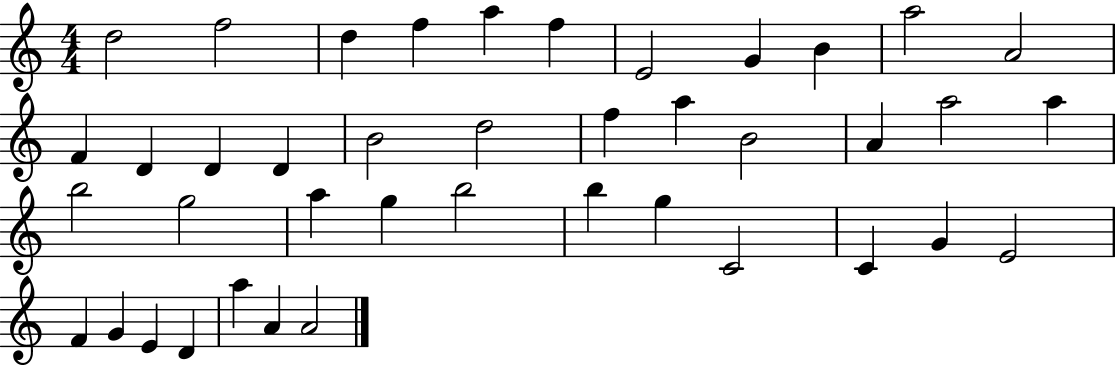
X:1
T:
M:4/4
L:1/8
K:C
d4 f4 | d2 f2 a2 f2 | E4 G2 B2 | a4 A4 |
F2 D2 D2 D2 | B4 d4 | f2 a2 B4 | A2 a4 a2 |
b4 g4 | a2 g2 b4 | b2 g2 C4 | C2 G2 E4 |
F2 G2 E2 D2 | a2 A2 A4 |]